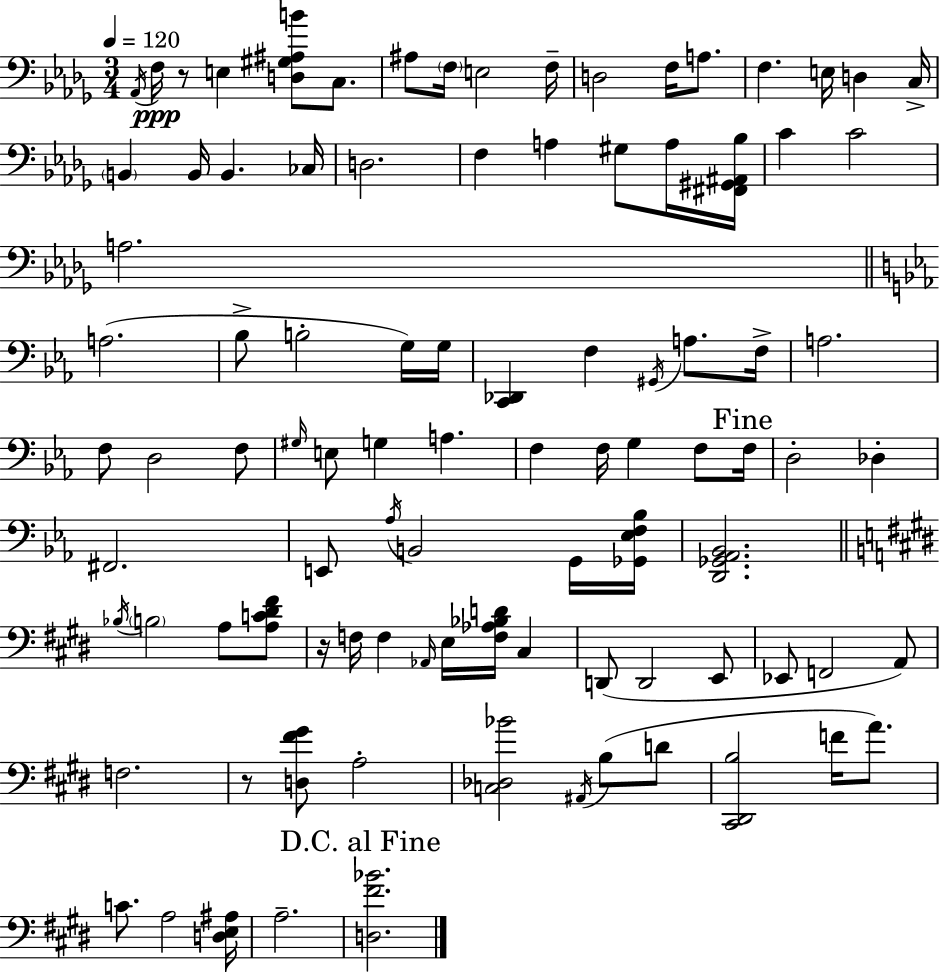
{
  \clef bass
  \numericTimeSignature
  \time 3/4
  \key bes \minor
  \tempo 4 = 120
  \acciaccatura { aes,16 }\ppp f16 r8 e4 <d gis ais b'>8 c8. | ais8 \parenthesize f16 e2 f16-- | d2 f16 a8. | f4. e16 d4 c16-> | \break \parenthesize b,4 b,16 b,4. ces16 | d2. | f4 a4 gis8 a16 <fis, gis, ais, bes>16 | c'4 c'2 | \break a2. | \bar "||" \break \key c \minor a2.( | bes8-> b2-. g16) g16 | <c, des,>4 f4 \acciaccatura { gis,16 } a8. f16-> | a2. | \break f8 d2 f8 | \grace { gis16 } e8 g4 a4. | f4 f16 g4 f8 f16 | \once \override Score.RehearsalMark.break-visibility = #begin-of-line-invisible \once \override Score.RehearsalMark.self-alignment-X = #RIGHT \mark "Fine" d2-. des4-. | \break fis,2. | e,8 \acciaccatura { aes16 } b,2 g,16 <ges, ees f bes>16 | <d, ges, aes, bes,>2. | \bar "||" \break \key e \major \acciaccatura { bes16 } \parenthesize b2 a8 <a c' dis' fis'>8 | r16 f16 f4 \grace { aes,16 } e16 <f aes bes d'>16 cis4 | d,8( d,2 e,8 | ees,8 f,2 a,8) | \break f2. | r8 <d fis' gis'>8 a2-. | <c des bes'>2 \acciaccatura { ais,16 }( b8 d'8 | <cis, dis, b>2 f'16 a'8.) | \break c'8. a2 <d e ais>16 | a2.-- | <d fis' bes'>2. | \once \override Score.RehearsalMark.break-visibility = #begin-of-line-invisible \once \override Score.RehearsalMark.self-alignment-X = #RIGHT \mark "D.C. al Fine" \bar "|."
}